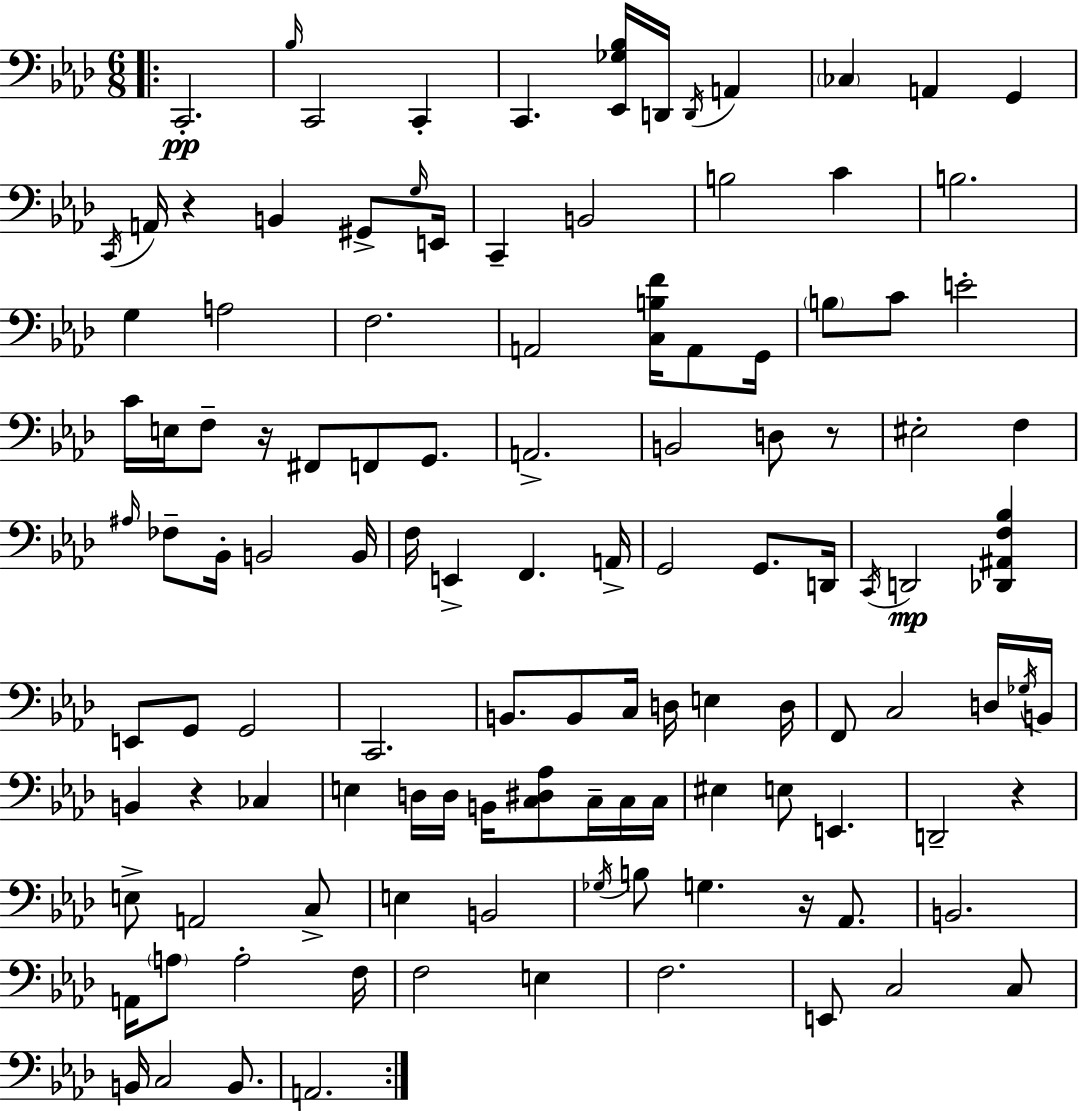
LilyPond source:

{
  \clef bass
  \numericTimeSignature
  \time 6/8
  \key f \minor
  \repeat volta 2 { \bar ".|:" c,2.-.\pp | \grace { bes16 } c,2 c,4-. | c,4. <ees, ges bes>16 d,16 \acciaccatura { d,16 } a,4 | \parenthesize ces4 a,4 g,4 | \break \acciaccatura { c,16 } a,16 r4 b,4 gis,8-> \grace { g16 } e,16 | c,4-- b,2 | b2 c'4 | b2. | \break g4 a2 | f2. | a,2 <c b f'>16 a,8 g,16 | \parenthesize b8 c'8 e'2-. | \break c'16 e16 f8-- r16 fis,8 f,8 g,8. | a,2.-> | b,2 d8 r8 | eis2-. f4 | \break \grace { ais16 } fes8-- bes,16-. b,2 b,16 | f16 e,4-> f,4. a,16-> | g,2 g,8. d,16 | \acciaccatura { c,16 }\mp d,2 <des, ais, f bes>4 | \break e,8 g,8 g,2 | c,2. | b,8. b,8 c16 d16 e4 d16 | f,8 c2 d16 \acciaccatura { ges16 } b,16 | \break b,4 r4 ces4 | e4 d16 d16 b,16 <c dis aes>8 c16-- c16 c16 | eis4 e8 e,4. | d,2-- r4 | \break e8-> a,2 c8-> | e4 b,2 | \acciaccatura { ges16 } b8 g4. r16 aes,8. | b,2. | \break a,16 \parenthesize a8 a2-. f16 | f2 e4 | f2. | e,8 c2 c8 | \break b,16 c2 b,8. | a,2. | }
}